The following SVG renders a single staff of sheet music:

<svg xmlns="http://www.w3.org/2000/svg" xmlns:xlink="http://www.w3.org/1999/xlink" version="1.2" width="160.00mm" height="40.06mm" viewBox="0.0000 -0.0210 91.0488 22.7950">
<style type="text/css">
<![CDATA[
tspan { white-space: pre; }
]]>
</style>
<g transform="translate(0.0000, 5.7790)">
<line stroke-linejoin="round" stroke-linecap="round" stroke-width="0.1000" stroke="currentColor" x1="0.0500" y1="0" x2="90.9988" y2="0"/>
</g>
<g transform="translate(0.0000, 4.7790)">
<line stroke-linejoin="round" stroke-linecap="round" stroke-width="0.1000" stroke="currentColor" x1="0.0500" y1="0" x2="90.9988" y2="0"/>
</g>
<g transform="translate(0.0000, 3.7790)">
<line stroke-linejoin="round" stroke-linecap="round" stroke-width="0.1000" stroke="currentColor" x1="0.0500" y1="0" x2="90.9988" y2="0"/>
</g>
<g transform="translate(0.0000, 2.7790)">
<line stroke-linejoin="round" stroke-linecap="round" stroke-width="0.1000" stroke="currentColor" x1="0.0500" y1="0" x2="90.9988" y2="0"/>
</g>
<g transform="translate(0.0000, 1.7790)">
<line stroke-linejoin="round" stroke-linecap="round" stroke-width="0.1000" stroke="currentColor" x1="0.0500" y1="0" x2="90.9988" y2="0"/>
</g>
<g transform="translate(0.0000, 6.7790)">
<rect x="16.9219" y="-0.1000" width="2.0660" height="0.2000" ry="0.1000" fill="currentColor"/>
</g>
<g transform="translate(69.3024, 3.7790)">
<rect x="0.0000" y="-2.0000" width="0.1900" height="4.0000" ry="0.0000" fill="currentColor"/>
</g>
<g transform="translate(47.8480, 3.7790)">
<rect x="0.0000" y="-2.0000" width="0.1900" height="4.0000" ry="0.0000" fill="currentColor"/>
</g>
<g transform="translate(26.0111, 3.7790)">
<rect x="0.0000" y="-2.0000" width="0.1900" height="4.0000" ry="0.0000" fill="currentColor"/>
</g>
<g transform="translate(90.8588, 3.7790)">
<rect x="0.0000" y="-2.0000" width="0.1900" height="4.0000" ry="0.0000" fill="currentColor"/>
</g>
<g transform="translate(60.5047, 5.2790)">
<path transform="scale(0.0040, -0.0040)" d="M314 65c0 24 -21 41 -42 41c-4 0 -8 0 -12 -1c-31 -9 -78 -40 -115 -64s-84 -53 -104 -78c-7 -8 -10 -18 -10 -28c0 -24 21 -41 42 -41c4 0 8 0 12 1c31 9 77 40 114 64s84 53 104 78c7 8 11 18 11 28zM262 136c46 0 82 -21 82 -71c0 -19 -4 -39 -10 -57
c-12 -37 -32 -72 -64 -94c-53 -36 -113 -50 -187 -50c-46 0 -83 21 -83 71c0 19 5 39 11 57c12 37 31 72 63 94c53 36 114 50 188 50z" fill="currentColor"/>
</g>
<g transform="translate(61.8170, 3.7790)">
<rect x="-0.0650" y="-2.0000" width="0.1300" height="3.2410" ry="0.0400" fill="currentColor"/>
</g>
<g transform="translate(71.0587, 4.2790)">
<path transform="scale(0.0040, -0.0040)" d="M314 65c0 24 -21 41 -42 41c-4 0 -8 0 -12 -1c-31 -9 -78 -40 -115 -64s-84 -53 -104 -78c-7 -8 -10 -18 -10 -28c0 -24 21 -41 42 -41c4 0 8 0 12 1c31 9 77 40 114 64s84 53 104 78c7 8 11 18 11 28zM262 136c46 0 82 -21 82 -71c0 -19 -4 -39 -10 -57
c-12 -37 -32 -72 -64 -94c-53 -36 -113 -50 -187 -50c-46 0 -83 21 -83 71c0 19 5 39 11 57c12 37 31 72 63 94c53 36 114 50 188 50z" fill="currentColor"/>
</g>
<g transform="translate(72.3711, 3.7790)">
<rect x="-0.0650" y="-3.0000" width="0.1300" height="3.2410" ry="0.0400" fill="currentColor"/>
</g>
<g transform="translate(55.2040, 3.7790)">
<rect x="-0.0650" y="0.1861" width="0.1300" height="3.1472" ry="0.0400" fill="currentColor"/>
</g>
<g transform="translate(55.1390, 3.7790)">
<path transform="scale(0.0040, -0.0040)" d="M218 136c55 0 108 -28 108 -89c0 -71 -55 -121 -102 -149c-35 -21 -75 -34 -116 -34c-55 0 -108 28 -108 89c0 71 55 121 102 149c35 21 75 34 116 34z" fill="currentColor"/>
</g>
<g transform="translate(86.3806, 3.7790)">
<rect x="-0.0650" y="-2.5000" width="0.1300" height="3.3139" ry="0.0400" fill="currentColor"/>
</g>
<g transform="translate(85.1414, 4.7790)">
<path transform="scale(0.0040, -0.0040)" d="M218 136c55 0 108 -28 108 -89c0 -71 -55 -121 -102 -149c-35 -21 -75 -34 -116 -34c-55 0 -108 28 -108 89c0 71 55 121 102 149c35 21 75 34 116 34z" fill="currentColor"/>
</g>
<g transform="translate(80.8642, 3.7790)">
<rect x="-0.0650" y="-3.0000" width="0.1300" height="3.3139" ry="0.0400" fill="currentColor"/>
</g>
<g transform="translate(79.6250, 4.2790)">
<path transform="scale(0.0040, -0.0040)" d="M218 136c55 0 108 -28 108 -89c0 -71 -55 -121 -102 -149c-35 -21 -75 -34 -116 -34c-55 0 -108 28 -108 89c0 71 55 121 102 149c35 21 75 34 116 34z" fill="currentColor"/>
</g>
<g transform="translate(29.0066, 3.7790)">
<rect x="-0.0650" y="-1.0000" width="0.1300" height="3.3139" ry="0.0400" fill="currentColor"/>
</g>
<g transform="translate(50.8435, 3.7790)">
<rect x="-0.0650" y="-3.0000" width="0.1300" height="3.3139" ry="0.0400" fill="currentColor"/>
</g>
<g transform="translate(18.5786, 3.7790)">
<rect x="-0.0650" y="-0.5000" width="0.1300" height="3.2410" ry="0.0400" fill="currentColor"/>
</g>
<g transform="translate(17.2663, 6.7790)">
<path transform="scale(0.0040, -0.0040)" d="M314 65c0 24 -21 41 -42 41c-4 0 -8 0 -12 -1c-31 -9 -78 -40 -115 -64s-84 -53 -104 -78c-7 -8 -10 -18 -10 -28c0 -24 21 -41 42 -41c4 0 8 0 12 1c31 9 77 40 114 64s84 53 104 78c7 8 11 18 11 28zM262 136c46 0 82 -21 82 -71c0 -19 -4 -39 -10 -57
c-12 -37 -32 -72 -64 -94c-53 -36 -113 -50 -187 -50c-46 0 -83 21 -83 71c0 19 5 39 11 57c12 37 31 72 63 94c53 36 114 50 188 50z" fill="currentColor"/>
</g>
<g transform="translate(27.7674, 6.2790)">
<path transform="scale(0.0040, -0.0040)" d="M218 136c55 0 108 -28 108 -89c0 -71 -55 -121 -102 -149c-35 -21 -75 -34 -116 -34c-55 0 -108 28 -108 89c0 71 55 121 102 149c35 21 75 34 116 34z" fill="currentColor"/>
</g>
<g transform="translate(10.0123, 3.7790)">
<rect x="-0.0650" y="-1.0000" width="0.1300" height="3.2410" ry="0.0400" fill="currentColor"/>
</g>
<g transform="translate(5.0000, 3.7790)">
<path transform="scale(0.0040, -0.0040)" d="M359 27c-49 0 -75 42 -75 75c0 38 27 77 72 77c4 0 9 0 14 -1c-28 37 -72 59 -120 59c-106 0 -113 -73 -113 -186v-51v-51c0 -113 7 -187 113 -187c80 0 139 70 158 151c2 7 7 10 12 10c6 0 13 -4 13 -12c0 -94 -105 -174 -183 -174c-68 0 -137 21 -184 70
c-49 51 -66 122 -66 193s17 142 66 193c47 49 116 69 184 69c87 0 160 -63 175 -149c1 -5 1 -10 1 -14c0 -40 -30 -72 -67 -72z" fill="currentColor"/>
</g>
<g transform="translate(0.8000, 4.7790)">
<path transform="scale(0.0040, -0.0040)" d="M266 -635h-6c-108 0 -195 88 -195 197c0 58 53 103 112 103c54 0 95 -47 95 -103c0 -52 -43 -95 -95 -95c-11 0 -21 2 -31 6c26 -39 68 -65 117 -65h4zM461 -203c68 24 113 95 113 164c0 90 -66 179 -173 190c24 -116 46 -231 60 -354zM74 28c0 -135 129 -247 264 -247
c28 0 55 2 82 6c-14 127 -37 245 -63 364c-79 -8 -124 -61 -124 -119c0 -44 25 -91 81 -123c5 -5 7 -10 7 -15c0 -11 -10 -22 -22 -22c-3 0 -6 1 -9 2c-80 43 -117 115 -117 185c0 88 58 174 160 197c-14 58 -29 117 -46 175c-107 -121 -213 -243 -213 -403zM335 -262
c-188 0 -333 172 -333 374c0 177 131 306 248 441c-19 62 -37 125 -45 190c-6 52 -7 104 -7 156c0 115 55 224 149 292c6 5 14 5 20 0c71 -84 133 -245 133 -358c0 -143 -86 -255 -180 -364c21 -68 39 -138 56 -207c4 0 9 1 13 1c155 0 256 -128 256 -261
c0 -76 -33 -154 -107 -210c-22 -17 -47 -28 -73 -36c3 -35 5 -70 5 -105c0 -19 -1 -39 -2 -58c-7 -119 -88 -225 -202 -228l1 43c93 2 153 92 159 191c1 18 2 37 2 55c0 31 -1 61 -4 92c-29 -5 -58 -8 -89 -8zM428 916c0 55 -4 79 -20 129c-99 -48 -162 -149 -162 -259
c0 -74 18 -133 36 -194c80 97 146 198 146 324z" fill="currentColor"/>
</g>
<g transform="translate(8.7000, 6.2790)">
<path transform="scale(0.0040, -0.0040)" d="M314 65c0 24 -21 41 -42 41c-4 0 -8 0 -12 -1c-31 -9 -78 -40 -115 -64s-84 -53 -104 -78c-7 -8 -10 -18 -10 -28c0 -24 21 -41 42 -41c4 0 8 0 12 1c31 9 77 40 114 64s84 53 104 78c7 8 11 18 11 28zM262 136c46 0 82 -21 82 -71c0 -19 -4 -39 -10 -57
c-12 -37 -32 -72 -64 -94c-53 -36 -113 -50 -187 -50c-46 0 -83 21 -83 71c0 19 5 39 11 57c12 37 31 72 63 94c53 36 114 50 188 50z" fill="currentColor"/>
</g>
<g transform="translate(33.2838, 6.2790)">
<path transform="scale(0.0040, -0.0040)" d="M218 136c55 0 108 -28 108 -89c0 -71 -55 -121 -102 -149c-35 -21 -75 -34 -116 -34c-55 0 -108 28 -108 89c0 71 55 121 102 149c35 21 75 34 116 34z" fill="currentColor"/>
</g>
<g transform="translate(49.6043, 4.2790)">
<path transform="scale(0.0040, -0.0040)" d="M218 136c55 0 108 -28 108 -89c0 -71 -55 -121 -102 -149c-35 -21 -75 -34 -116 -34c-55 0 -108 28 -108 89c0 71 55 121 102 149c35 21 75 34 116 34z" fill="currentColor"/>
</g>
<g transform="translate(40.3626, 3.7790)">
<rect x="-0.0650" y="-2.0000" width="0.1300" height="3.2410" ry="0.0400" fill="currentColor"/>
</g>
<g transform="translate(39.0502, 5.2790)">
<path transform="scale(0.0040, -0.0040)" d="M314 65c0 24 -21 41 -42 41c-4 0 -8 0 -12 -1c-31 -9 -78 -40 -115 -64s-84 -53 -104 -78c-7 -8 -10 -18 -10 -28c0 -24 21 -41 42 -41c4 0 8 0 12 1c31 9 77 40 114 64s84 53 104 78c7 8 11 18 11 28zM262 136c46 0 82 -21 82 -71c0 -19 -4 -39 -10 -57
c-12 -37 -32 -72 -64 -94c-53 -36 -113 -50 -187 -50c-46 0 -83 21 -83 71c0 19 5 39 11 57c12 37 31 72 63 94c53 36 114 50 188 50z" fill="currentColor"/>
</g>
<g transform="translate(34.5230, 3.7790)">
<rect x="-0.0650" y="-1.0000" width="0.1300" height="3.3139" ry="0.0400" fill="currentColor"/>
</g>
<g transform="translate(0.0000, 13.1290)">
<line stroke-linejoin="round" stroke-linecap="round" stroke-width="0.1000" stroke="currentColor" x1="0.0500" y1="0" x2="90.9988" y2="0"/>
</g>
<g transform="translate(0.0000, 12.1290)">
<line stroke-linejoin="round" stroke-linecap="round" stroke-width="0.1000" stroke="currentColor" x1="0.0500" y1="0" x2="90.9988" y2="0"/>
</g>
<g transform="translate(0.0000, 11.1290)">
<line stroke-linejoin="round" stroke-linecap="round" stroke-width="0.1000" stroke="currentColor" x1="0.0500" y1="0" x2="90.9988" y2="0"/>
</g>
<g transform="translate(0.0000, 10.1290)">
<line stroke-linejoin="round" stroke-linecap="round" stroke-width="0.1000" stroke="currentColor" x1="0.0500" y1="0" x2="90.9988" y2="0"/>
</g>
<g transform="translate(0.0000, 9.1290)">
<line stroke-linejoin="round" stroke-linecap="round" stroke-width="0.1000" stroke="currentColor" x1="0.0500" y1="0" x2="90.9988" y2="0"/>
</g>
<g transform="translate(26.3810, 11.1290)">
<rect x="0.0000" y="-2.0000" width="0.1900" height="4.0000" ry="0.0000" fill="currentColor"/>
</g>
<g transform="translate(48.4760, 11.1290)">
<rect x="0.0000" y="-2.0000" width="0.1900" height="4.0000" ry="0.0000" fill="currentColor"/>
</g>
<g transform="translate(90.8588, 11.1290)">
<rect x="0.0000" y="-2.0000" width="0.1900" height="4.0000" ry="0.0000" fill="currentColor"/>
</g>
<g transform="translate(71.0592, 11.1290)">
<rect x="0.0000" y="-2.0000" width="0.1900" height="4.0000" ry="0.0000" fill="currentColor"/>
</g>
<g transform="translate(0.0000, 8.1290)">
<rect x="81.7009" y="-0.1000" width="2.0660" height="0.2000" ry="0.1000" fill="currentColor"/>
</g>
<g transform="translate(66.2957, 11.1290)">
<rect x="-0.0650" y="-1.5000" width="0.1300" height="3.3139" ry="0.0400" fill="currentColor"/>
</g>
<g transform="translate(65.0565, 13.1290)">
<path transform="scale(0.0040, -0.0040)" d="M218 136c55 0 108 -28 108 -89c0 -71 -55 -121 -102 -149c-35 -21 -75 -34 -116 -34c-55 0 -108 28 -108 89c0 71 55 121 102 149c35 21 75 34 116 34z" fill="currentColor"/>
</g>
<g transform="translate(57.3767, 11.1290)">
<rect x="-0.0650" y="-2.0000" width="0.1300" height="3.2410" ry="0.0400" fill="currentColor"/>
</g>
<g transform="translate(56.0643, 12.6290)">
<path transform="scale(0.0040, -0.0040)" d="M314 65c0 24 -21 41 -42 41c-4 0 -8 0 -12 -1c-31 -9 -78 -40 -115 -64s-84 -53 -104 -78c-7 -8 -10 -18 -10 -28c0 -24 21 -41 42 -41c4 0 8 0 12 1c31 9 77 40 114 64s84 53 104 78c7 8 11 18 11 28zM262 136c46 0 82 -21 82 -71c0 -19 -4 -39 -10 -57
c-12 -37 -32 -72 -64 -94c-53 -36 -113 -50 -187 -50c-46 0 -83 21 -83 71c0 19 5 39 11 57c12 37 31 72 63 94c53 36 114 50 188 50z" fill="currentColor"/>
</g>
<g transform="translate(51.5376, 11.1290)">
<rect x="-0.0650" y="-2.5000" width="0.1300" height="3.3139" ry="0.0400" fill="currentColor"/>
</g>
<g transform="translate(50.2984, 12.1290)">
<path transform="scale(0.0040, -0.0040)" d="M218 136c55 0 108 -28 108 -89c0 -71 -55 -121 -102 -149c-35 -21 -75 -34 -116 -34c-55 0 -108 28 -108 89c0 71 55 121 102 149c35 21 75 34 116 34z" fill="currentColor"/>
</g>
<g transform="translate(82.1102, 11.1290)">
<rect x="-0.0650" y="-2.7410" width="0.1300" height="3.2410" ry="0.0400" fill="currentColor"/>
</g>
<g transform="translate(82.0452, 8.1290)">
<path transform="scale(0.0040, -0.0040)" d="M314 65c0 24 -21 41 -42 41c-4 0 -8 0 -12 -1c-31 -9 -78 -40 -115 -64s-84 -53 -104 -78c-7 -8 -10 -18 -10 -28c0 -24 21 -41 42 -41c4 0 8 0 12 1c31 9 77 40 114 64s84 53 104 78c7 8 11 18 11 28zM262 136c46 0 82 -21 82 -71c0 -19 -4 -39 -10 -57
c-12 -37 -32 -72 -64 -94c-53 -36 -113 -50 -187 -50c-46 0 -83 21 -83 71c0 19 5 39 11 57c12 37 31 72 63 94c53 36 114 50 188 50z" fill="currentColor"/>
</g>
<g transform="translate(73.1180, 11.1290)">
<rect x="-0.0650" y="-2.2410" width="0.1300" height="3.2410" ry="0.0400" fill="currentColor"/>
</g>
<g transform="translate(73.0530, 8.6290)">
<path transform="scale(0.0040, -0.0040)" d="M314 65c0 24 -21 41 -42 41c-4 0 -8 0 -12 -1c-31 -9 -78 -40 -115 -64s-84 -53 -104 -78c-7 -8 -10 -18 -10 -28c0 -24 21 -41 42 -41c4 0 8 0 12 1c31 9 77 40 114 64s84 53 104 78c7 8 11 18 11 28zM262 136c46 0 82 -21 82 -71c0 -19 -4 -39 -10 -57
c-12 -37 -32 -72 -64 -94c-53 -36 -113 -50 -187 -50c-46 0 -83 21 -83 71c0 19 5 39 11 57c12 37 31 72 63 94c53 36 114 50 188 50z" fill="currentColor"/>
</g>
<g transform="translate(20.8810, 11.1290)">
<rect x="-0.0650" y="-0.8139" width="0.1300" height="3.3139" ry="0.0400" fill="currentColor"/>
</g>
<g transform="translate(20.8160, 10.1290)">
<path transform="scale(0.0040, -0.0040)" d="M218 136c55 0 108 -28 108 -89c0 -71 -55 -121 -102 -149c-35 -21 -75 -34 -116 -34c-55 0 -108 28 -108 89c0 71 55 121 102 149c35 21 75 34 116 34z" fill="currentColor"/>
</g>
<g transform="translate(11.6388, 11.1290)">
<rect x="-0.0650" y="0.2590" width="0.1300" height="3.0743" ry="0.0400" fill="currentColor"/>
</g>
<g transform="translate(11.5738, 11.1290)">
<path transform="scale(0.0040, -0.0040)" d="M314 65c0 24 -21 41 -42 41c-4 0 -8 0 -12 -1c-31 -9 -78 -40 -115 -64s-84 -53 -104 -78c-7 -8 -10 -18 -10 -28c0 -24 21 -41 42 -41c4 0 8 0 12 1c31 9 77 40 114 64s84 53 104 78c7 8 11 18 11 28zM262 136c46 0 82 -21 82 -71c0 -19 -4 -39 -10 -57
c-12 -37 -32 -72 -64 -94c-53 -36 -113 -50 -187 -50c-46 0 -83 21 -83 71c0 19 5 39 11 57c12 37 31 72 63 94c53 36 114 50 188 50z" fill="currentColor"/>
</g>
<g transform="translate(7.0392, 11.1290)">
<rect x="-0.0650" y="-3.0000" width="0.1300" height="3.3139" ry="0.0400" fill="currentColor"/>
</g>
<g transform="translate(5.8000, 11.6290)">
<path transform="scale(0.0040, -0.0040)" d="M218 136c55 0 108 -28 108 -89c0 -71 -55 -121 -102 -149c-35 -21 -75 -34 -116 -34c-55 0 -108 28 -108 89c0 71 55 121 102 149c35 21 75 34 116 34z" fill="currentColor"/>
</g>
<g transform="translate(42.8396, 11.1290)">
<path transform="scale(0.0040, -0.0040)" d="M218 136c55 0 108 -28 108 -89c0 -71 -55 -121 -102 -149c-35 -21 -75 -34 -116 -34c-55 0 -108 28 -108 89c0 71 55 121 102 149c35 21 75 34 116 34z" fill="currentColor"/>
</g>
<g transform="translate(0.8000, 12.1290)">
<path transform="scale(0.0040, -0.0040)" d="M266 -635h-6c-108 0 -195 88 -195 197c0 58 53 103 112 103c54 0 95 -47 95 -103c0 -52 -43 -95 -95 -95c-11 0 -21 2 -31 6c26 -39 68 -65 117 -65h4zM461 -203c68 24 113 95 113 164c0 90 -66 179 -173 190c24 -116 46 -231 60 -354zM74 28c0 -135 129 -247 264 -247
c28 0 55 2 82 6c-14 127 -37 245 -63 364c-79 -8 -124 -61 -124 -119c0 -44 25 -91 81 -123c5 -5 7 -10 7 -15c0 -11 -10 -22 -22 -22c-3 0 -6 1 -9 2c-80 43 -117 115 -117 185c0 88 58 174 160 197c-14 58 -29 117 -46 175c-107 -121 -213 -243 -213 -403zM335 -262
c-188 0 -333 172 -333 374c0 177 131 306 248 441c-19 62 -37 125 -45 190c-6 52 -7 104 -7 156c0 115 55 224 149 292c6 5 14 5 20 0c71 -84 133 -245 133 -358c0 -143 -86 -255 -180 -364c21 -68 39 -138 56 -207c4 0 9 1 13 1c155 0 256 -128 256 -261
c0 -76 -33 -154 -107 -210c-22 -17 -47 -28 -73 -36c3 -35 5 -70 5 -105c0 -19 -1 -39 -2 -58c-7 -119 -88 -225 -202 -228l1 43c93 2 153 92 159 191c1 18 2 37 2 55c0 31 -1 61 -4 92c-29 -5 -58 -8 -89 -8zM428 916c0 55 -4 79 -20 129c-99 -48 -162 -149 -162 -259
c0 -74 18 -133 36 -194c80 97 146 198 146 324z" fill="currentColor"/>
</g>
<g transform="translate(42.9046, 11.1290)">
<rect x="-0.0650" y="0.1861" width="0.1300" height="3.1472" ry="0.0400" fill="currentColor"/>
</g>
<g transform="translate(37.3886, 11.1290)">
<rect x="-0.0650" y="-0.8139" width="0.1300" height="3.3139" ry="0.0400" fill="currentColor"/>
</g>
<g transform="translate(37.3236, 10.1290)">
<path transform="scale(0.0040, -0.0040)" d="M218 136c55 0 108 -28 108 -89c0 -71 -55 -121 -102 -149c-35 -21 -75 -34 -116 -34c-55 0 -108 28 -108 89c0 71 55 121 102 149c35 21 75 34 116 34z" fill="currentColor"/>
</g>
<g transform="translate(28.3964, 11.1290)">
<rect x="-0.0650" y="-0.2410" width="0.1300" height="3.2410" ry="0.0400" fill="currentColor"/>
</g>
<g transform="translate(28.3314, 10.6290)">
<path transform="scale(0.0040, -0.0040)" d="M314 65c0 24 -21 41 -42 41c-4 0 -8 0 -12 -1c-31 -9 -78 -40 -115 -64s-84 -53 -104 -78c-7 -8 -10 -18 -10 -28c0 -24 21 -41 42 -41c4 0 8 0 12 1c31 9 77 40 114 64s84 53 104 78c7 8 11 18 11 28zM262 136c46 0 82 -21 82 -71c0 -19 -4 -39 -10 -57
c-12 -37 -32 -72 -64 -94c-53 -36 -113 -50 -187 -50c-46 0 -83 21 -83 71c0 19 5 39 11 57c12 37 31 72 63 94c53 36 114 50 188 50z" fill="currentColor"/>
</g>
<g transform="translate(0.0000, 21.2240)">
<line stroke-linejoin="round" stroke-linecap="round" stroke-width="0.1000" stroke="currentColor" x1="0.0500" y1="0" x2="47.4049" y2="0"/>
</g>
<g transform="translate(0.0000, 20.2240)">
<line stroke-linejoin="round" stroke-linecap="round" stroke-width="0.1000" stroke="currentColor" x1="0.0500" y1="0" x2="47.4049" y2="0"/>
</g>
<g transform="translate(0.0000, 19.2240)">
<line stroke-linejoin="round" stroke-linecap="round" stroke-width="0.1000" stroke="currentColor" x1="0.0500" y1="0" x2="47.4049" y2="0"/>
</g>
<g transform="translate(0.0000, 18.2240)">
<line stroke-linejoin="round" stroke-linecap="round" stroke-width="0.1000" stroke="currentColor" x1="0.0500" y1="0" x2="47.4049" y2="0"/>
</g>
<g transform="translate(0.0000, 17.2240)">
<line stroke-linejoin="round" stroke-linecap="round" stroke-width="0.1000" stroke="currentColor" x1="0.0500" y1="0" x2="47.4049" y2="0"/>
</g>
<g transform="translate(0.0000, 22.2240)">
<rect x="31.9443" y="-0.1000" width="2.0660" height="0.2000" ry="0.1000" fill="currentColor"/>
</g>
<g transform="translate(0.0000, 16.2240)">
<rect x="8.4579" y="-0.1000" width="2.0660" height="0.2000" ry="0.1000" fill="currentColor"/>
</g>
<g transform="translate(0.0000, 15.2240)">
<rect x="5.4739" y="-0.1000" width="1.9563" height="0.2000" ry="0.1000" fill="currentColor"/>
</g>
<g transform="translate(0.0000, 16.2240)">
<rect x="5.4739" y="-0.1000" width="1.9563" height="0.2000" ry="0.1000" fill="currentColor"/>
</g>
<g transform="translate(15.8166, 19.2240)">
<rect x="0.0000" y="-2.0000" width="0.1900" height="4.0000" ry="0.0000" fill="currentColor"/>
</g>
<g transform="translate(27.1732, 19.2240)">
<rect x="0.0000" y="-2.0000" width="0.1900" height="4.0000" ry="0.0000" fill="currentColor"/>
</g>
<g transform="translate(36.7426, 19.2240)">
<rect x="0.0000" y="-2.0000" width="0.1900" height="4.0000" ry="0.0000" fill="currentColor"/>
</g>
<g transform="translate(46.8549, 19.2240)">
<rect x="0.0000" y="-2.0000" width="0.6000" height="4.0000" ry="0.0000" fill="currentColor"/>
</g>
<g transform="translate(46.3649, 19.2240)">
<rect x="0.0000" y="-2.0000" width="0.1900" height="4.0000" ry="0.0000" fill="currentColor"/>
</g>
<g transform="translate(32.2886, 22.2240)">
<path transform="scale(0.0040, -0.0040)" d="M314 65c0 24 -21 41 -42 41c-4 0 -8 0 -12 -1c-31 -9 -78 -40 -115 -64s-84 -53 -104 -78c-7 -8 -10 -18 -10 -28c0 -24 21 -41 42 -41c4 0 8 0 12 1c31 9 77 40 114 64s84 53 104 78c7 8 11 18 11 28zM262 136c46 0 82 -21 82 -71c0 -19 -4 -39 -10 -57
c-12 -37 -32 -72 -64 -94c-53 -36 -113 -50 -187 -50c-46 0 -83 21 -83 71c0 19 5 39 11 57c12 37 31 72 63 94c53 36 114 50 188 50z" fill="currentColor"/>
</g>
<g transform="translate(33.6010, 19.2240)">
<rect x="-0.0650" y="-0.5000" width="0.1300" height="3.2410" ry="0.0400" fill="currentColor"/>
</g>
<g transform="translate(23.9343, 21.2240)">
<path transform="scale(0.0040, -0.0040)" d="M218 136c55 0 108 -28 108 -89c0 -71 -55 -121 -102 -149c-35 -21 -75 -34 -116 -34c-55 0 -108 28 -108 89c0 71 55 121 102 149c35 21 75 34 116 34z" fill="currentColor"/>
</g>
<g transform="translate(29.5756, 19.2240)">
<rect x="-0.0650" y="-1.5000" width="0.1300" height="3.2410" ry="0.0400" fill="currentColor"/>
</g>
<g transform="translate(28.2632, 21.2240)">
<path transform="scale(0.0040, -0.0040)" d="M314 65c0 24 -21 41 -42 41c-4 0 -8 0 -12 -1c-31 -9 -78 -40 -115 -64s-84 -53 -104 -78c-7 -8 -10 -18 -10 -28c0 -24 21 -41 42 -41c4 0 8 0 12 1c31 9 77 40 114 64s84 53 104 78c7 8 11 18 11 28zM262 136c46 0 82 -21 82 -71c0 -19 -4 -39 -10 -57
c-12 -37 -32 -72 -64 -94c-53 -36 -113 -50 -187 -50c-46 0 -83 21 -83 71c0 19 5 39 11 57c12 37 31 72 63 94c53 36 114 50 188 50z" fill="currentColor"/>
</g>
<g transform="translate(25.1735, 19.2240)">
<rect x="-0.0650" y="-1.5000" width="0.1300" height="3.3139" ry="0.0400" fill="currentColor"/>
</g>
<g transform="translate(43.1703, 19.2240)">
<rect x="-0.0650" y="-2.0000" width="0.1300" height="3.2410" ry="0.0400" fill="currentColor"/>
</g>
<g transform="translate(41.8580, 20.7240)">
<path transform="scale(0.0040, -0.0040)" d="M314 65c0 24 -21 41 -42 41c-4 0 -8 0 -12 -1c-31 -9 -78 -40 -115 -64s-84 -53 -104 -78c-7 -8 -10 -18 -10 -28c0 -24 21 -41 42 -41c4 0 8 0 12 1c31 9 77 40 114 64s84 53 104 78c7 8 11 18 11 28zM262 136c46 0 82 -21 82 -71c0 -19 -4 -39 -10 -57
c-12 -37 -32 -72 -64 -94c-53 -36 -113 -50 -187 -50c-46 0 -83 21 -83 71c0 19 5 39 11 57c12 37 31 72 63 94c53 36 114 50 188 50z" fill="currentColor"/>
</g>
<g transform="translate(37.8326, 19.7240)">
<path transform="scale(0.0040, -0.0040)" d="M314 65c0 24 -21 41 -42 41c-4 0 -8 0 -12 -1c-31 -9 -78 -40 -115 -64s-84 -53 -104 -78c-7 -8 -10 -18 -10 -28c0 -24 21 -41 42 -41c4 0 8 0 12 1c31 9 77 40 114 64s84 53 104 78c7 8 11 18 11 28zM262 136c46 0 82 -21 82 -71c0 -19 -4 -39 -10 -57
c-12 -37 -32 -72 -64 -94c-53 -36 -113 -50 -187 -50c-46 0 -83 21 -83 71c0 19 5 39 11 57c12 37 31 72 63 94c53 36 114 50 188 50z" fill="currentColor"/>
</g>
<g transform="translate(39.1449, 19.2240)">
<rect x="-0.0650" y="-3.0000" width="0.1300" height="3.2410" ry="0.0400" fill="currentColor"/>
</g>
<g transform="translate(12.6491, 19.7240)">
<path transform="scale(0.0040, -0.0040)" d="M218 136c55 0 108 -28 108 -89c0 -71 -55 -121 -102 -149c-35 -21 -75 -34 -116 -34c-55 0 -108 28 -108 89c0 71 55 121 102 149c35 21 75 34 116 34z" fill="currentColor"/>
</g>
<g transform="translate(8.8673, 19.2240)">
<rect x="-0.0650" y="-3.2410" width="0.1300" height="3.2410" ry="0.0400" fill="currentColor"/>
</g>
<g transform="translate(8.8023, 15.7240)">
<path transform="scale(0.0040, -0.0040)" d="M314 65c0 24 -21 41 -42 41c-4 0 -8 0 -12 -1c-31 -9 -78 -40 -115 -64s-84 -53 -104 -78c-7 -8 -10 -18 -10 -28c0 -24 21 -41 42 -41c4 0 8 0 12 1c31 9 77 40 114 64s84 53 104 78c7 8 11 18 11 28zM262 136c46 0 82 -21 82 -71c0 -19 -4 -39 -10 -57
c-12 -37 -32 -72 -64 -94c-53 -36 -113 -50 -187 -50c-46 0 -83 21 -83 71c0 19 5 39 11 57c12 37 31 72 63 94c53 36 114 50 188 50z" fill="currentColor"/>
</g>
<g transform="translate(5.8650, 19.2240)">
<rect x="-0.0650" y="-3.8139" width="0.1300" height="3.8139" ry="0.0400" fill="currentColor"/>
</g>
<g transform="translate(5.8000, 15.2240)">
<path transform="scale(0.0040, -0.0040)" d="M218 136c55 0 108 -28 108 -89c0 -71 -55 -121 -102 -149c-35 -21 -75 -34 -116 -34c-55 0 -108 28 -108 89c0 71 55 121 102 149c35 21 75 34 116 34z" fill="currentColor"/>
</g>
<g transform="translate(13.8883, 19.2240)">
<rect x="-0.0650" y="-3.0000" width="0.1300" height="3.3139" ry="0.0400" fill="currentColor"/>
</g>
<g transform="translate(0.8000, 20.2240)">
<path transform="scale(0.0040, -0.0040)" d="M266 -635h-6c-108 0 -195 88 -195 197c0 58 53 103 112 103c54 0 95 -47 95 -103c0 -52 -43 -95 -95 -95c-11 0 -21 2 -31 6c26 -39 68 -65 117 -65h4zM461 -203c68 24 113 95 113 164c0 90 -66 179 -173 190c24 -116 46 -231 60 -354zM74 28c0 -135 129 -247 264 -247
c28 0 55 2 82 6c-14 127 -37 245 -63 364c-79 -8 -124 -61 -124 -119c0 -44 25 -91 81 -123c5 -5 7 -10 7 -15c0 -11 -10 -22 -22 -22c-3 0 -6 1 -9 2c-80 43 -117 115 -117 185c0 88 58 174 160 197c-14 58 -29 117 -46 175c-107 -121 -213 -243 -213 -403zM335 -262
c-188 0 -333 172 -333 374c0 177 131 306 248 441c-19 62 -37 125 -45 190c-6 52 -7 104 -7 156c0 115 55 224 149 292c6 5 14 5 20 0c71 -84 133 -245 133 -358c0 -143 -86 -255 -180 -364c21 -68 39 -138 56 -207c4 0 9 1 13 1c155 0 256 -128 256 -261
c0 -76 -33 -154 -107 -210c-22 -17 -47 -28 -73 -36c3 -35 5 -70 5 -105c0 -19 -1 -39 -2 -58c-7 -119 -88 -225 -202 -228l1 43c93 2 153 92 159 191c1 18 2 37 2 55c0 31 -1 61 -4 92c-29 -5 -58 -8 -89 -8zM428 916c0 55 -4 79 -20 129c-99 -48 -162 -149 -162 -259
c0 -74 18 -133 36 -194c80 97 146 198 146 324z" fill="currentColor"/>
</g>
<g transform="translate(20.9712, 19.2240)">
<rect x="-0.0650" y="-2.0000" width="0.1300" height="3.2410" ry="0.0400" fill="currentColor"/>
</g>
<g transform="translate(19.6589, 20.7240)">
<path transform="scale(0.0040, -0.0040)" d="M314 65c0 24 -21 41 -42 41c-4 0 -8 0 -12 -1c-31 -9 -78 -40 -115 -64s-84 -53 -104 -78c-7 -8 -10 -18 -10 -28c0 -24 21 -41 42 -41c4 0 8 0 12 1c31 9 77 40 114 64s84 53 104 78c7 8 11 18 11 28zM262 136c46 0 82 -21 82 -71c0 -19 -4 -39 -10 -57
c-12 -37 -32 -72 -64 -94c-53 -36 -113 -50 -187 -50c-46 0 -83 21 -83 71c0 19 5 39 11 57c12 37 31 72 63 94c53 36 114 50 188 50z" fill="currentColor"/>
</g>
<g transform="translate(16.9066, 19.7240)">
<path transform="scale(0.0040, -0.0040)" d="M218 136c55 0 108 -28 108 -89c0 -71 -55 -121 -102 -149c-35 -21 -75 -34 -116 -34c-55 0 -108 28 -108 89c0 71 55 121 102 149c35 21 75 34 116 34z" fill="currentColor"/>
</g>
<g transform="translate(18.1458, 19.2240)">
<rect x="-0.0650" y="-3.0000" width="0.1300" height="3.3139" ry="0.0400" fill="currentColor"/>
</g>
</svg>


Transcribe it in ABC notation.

X:1
T:
M:C
L:1/8
K:C
D4 C4 | D2 D2 F4 | A2 B2 F4 | A4 A2 G2 |
A2 B4 d2 | c4 d2 B2 | G2 F4 E2 | g4 a4 |
c'2 b4 A2 | A2 F4 E2 | E4 C4 | A4 F4 |]